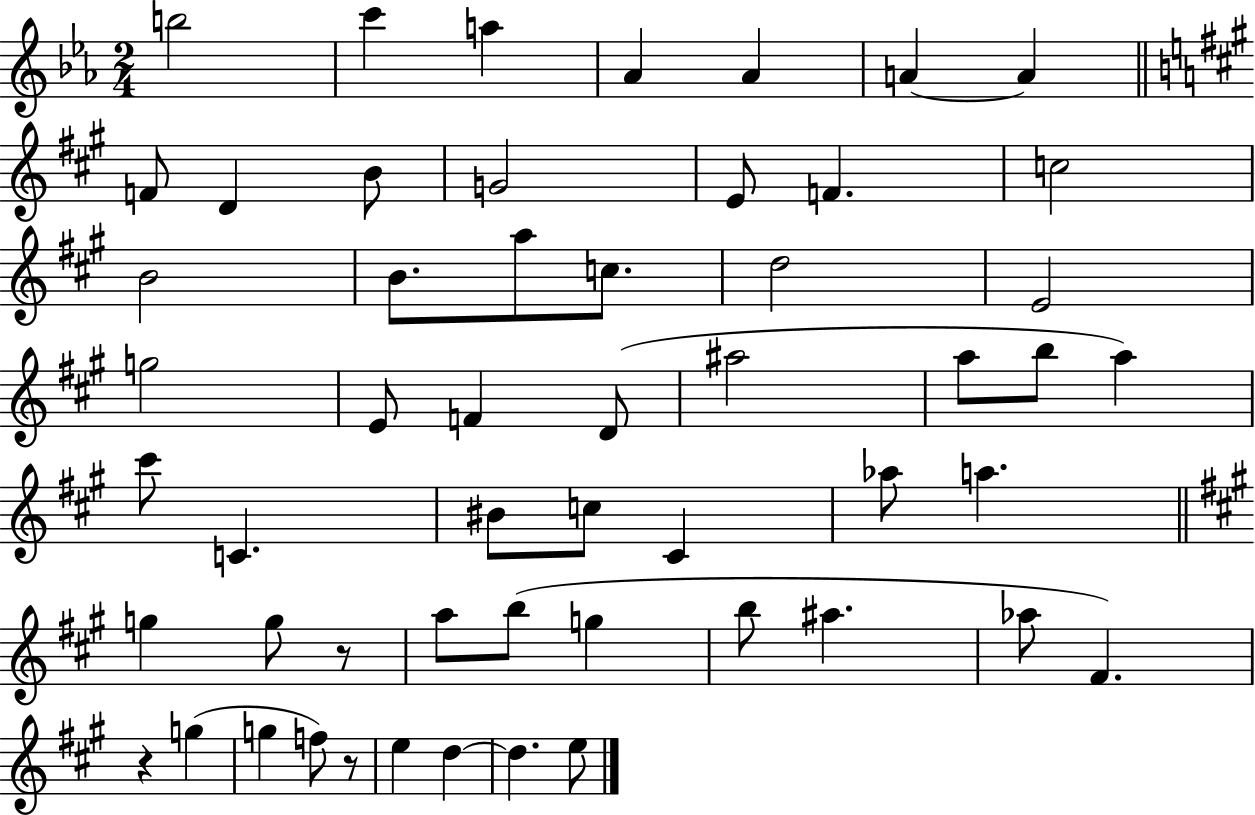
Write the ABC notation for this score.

X:1
T:
M:2/4
L:1/8
K:Eb
=b4 | c'2 =a2 | A2 A2 | =A2- =A2 ||
K:A
=F D2 B | =G4 | E =F3 | =c4 |
B4 | B3/2 a =c3/2 | d4 | E4 |
=g4 | E =F2 (D | ^a4 | a b a2) |
c' =C3 | ^B =c ^C2 | _a =a3 ||
K:A
=g2 =g z | a (b =g2 | b ^a3 | _a F3) |
z2 (=g2 | =g2 =f) z | e2 d2- | d3 e |]